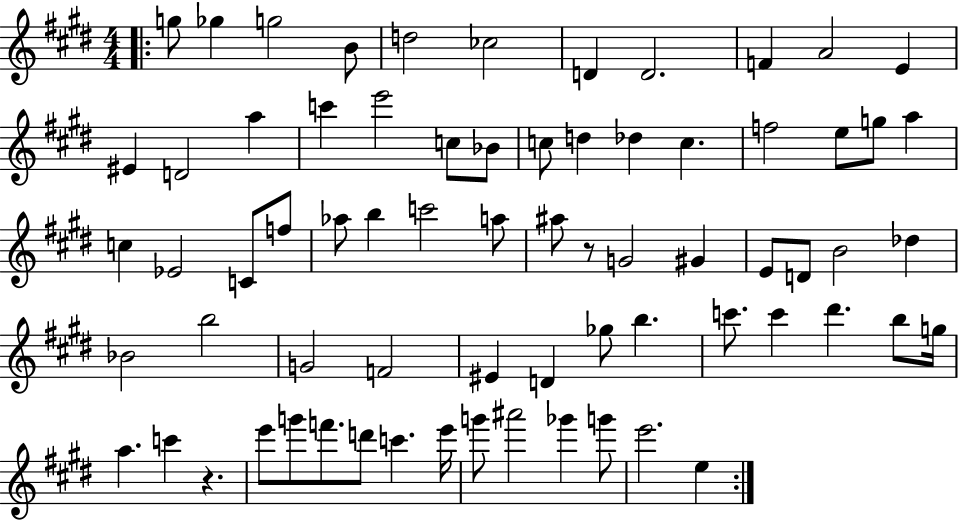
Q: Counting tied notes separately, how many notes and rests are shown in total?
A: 70